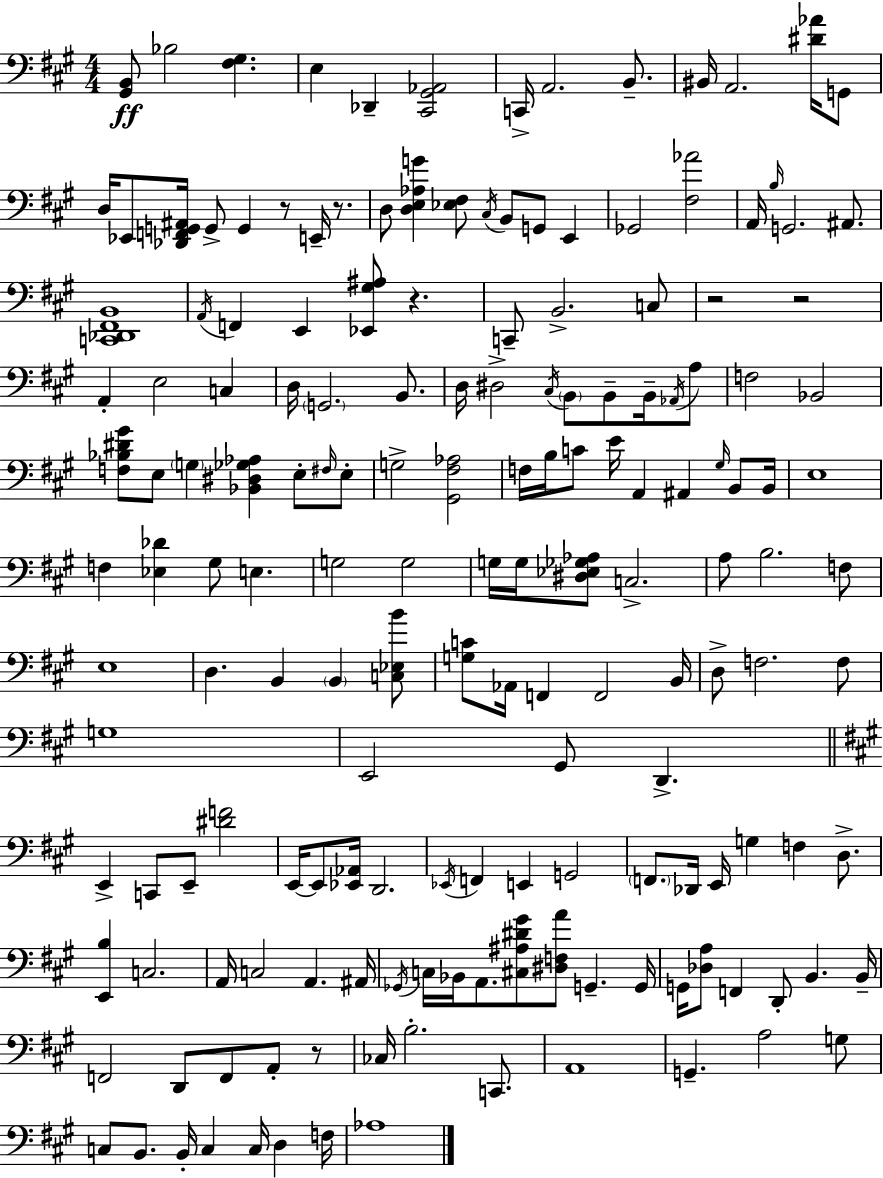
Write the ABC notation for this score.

X:1
T:
M:4/4
L:1/8
K:A clef=bass
!ff![G,,B,,] _B,4 [F,G,]3 | E,2 !tenuto!_D,,2 [C,,G,,_A,,]4 | !accent!=C,,/2 A,,6 !tenuto!B,,3/2 | ^B,,/2 A,,6 [^D_A]/2 =G,, |
D,/2 _E,, [_D,,=F,,=G,,^A,,]/2 !accent!=G,, =G,,2 z !tenuto!=E,,/2 z3/2 | D, [D,E,_A,=G]2 [_E,F,] {/C,/2} B,, =G,, =E,,2 | _G,,4 [F,_A]4 | A,,/2 {B,/2} =G,,6 ^A,,3/2 |
[=C,,_D,,F,,B,,]8 | {/A,,/2} =F,,2 E,,2 [_E,,G,^A,] z3 | !tenuto!=C,, !accent!B,,6 =C, | z4 z4 |
.A,,2 E,4 =C,2 | D,/2 =G,,6 B,,3/2 | D,/2 !accent!^D,4 {/C,/2} B,, !tenuto!B,, !tenuto!B,,/2 {/_A,,/2} =A, | =F,4 _B,,4 |
[=F,_B,^DG] E, =G,2 [_B,,^D,_G,_A,]2 .E, {^F,/2} .E, | !accent!=G,4 [^G,,F,_A,]4 | =F,/2 B,/2 =C E/2 A,,2 ^A,,2 {G,/2} B,, B,,/2 | E,8 |
=F,2 [_E,_D]2 G, =E,3 | =G,4 =G,4 | =G,/2 =G,/2 [^D,_E,_G,_A,] !accent!=C,6 | A, B,6 =F, |
E,8 | D,3 B,,2 B,,2 [=C,_E,B] | [=G,=C] _A,,/2 =F,,2 =F,,4 B,,/2 | !accent!D, =F,6 =F, |
=G,8 | E,,4 G,, !accent!D,,3 ||
K:A clef=bass
!accent!E,,2 =C,, !tenuto!E,, [^D=F]4 | E,,/2- E,, [_E,,_A,,]/2 D,,6 | {/_E,,/2} =F,,2 =E,,2 =G,,4 | =F,,3/2 _D,,/2 E,,/2 =G,2 =F,2 !accent!=D,3/2 |
[E,,B,]2 =C,6 | A,,/2 =C,4 A,,3 ^A,,/2 | {/_G,,/2} =C,/2 _B,,/2 A,,3/2 [^C,^A,^D^G] [^D,=F,=A] !tenuto!=G,,3 =G,,/2 | =G,,/2 [_D,A,] =F,,2 .=D,, B,,3 !tenuto!B,,/2 |
=F,,4 D,, =F,, .A,, z | _C,/2 .B,6 =C,,3/2 | A,,8 | !tenuto!=G,,3 A,4 =G, |
=C, B,,3/2 .B,,/2 =C,2 =C,/2 D,2 =F,/2 | _A,8 |]